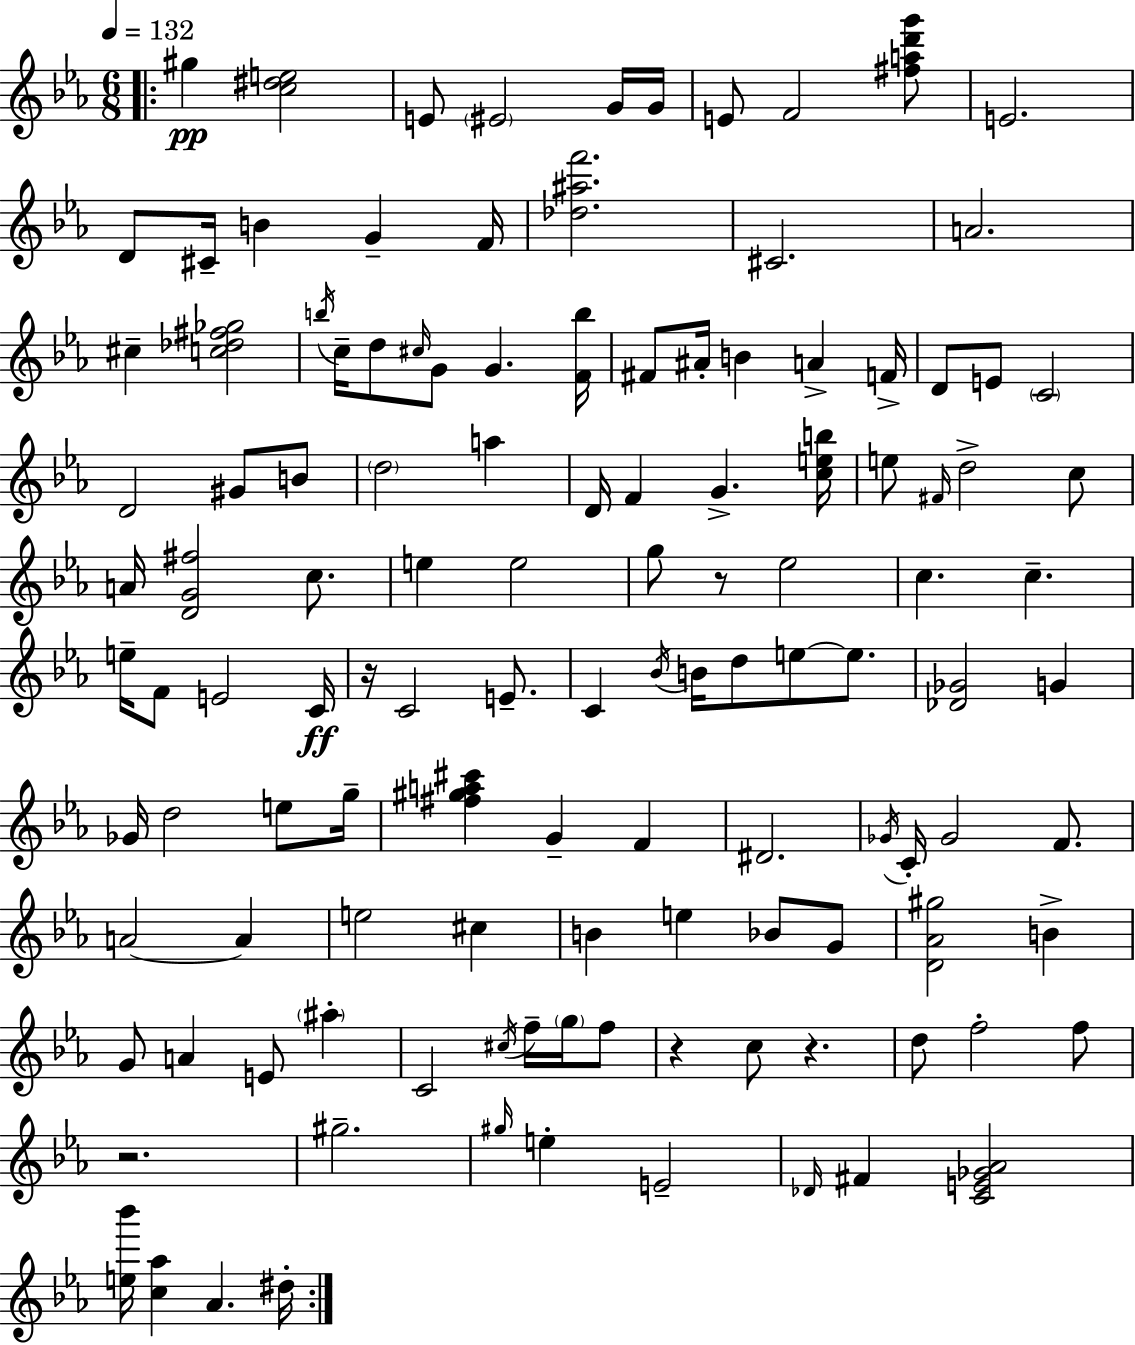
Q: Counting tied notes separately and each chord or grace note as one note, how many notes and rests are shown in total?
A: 122